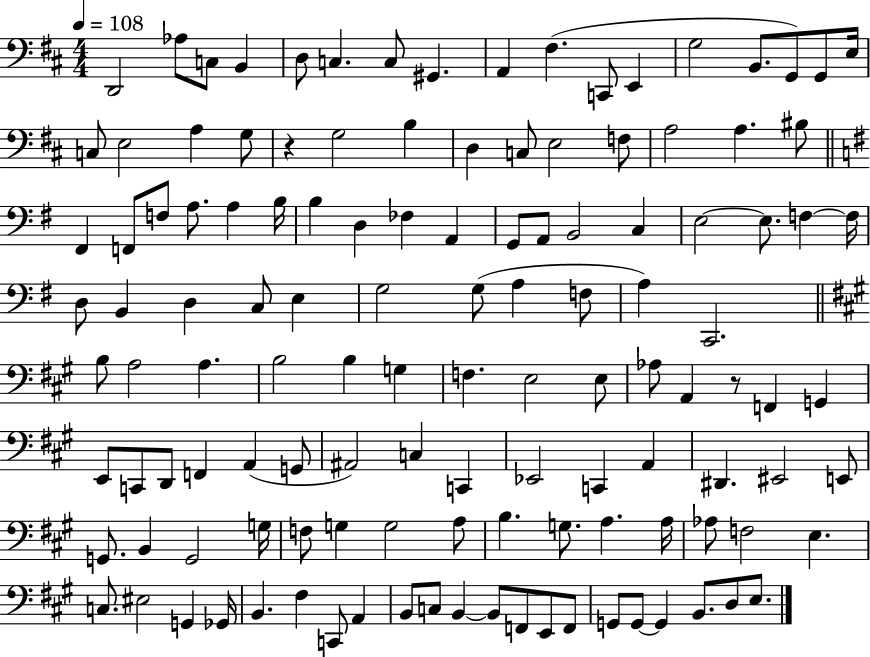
X:1
T:
M:4/4
L:1/8
Q:1/4=108
K:D clef=bass
D,,4 _A, =C, B,,2 | D, =C,3 =C, ^G,,3 | A,,2 (F,3 =C,, E,,2 | G,4 B,,3/2 G,,) G,, E,/2 |
=C, E,4 A,2 G, | z2 G,4 B,2 | D,2 =C, E,4 =F, | A,4 A,3 ^B, ||
K:G clef=bass
F,,2 =F,, =F, A,3/2 A,2 B,/2 | B,2 D,2 _F,2 A,,2 | G,, A,, B,,4 C,2 | E,4- E,3/2 =F,2- =F,/2 |
D, B,,2 D,2 C, E,2 | G,4 (G, A,2 =F, | A,2) C,,6 ||
K:A clef=bass
B, A,4 A,3 | B,4 B,2 =G,2 | =F,3 E,4 E, | _A, =A,,2 z =F,,2 =G,,2 |
E,, =C,, D,, =F,,2 (A,,2 =G,, | ^A,,4) =C,2 =C,,2 | _E,,4 =C,,2 A,,2 | ^D,,3 ^E,,4 =E,, |
=G,,3/2 B,,2 =G,,4 =G,/2 | =F, =G,2 =G,4 A, | B,3 =G,3/2 A,3 A,/2 | _A, =F,4 E,3 |
=C,3/2 ^E,4 =G,,2 _G,,/2 | B,,3 F,2 =C,, A,,2 | B,, =C, B,,2- B,, =F,, E,, =F,, | =G,, =G,,- =G,,2 B,,3/2 D, E,3/2 |]